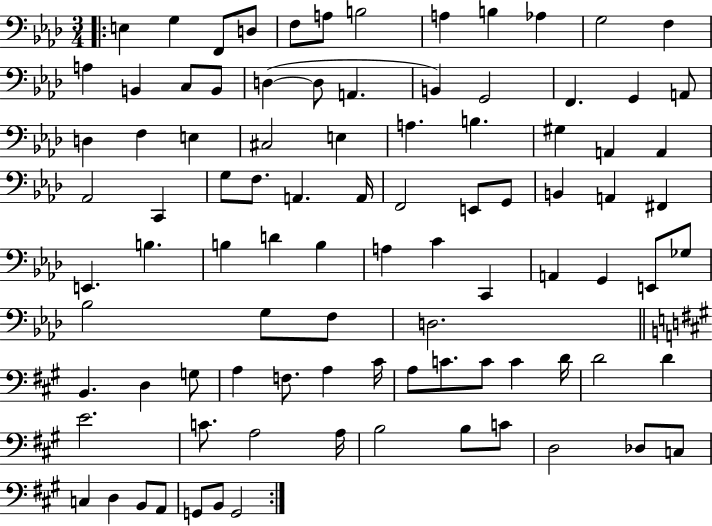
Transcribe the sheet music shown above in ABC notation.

X:1
T:
M:3/4
L:1/8
K:Ab clef=bass
|: =E,2 G,2 F,, =D, | F, =A, =B,4 | =A,2 =B,2 _A,2 | G,4 F,2 |
=A,2 =B,,2 C, =B,, | (=D,2- =D, =A,,3 | =B,,2) G,,4 | F,,3 G,,2 =A,, |
=D,2 F,2 =E,2 | ^C,4 =E,2 | =A,3 =B,3 | ^G,2 =A,,2 =A,,2 |
A,,4 C,,2 | G, F,3/2 =A,,3 =A,,/2 | F,,4 =E,, G,, | =B,,2 =A,,2 ^F,,2 |
=E,,3 =B,3 | =B,2 =D2 =B,2 | =A,2 C2 C,,2 | =A,,2 G,,2 =E,, _G, |
B,4 G, F, | =D,6 ||
K:A clef=bass
B,,3 D,2 =G, | A,2 =F,3/2 A,2 C/2 | A, =C3/2 =C =C2 D/2 | D4 D2 |
E6 | =C3/2 A,4 A,/2 | B,4 B, =C | D,4 _D, =C, |
=C,2 D,2 B,, A,, | =G,, B,, =G,,4 :|